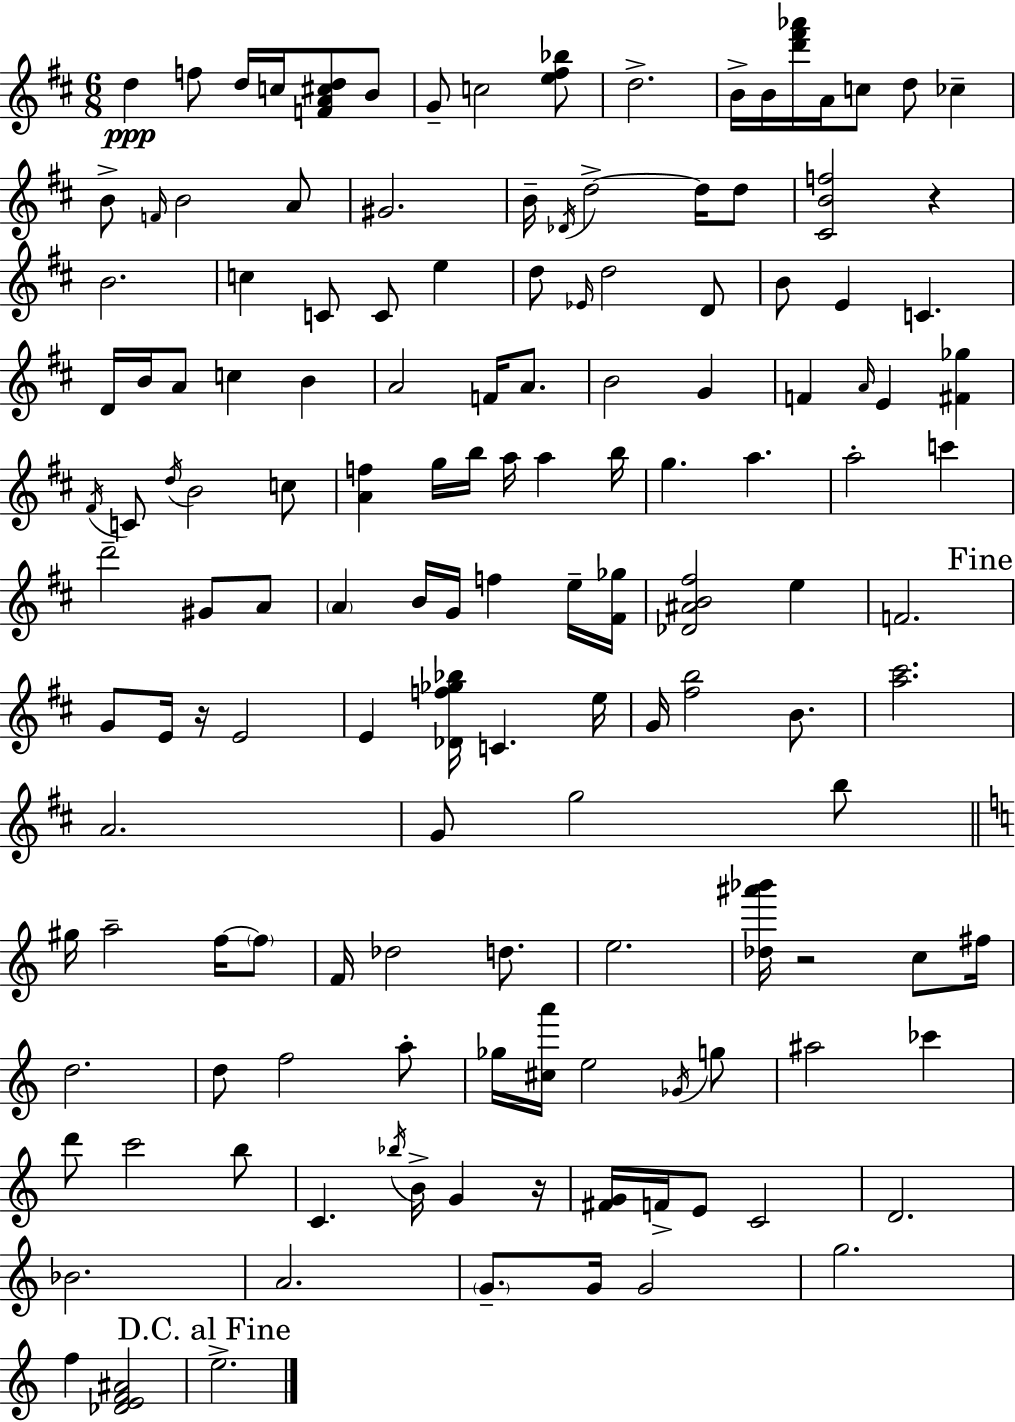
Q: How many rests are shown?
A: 4